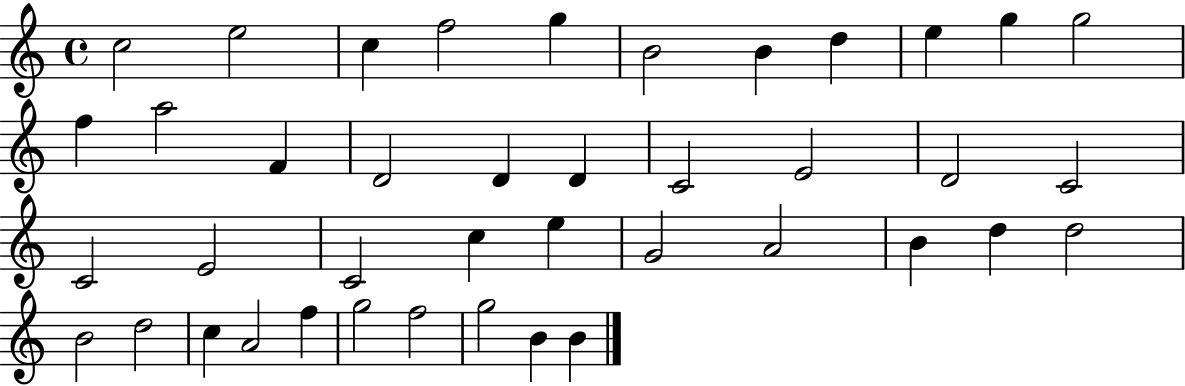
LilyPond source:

{
  \clef treble
  \time 4/4
  \defaultTimeSignature
  \key c \major
  c''2 e''2 | c''4 f''2 g''4 | b'2 b'4 d''4 | e''4 g''4 g''2 | \break f''4 a''2 f'4 | d'2 d'4 d'4 | c'2 e'2 | d'2 c'2 | \break c'2 e'2 | c'2 c''4 e''4 | g'2 a'2 | b'4 d''4 d''2 | \break b'2 d''2 | c''4 a'2 f''4 | g''2 f''2 | g''2 b'4 b'4 | \break \bar "|."
}